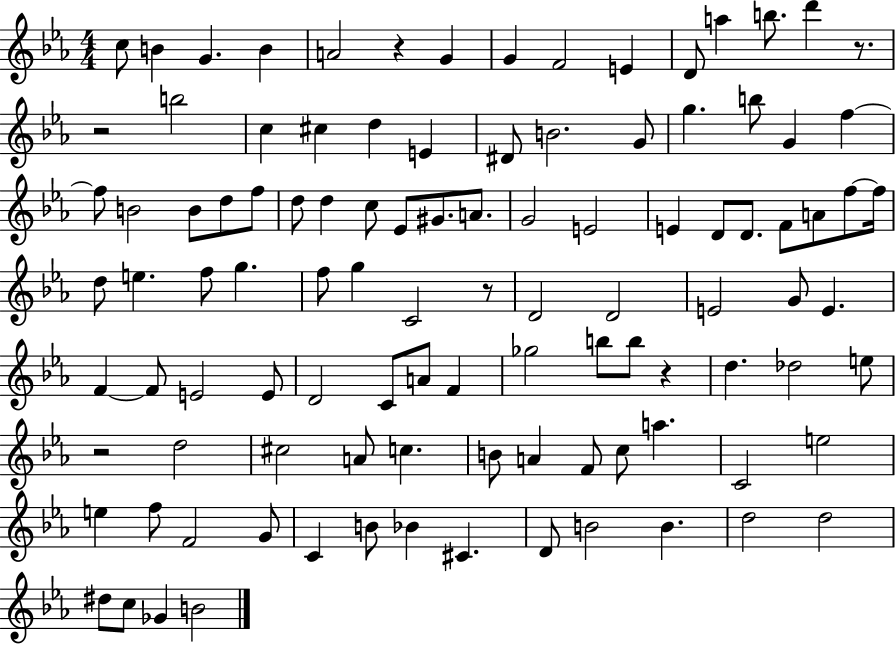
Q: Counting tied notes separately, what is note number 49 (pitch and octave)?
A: G5